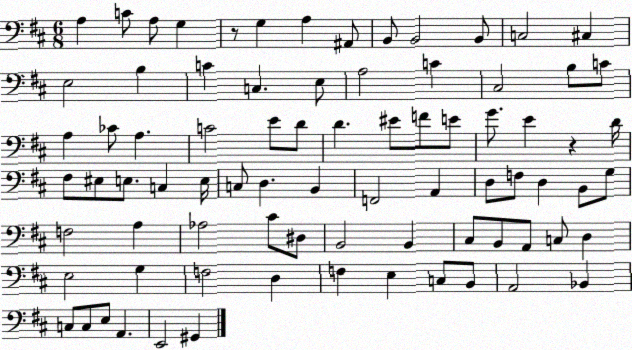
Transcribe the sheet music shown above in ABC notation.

X:1
T:
M:6/8
L:1/8
K:D clef=bass
A,2 =C A, G,2 | z G,2 A,2 ^A,, | B,, B,,4 B,, | =C,4 ^C,2 |
E,4 B,2 | =C2 =C,3 E, | A,4 =C2 | C,4 B, =C |
A,2 _C A,3 | =C4 E D | D3 ^E =F =E | G3/2 E2 z2 D/2 |
F, ^E, =E,3/2 =C,2 =E,/2 | =C, D,3 B,,2 | =F,,4 A,,2 | D, =F, D,2 B,, G, |
=F,4 A,2 | _A,4 C ^D, | B,,4 B,,2 | C, B,, A,, =C, D,2 |
E,4 G,2 | =F,4 D,2 | =F,2 E,2 =C, B,, | A,,4 _B,,2 |
=C, =C, E, A,,3 | E,,4 ^G,,2 |]